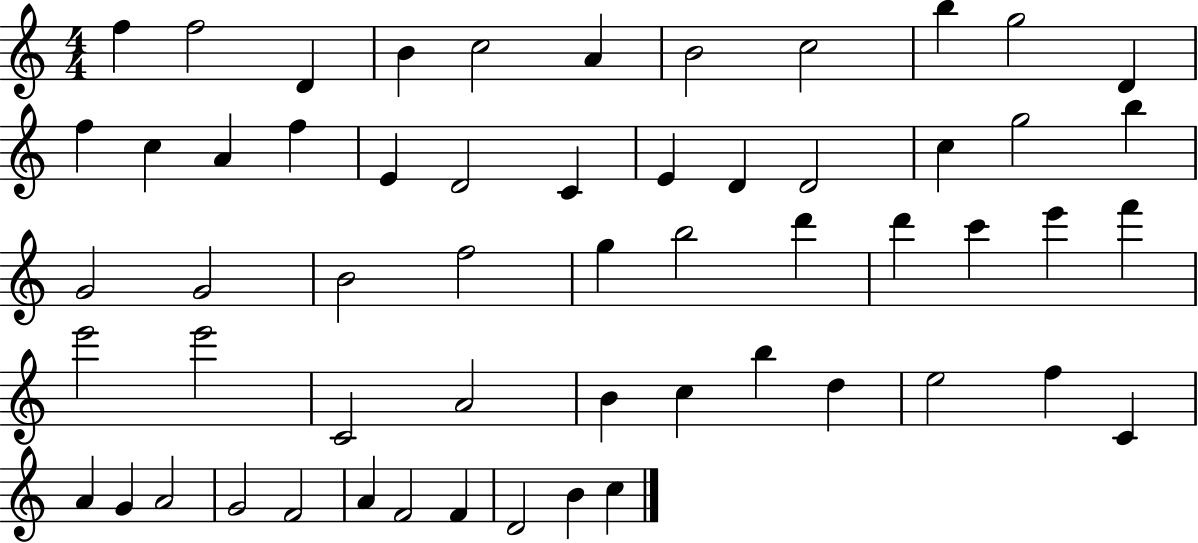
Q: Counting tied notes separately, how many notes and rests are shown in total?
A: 57